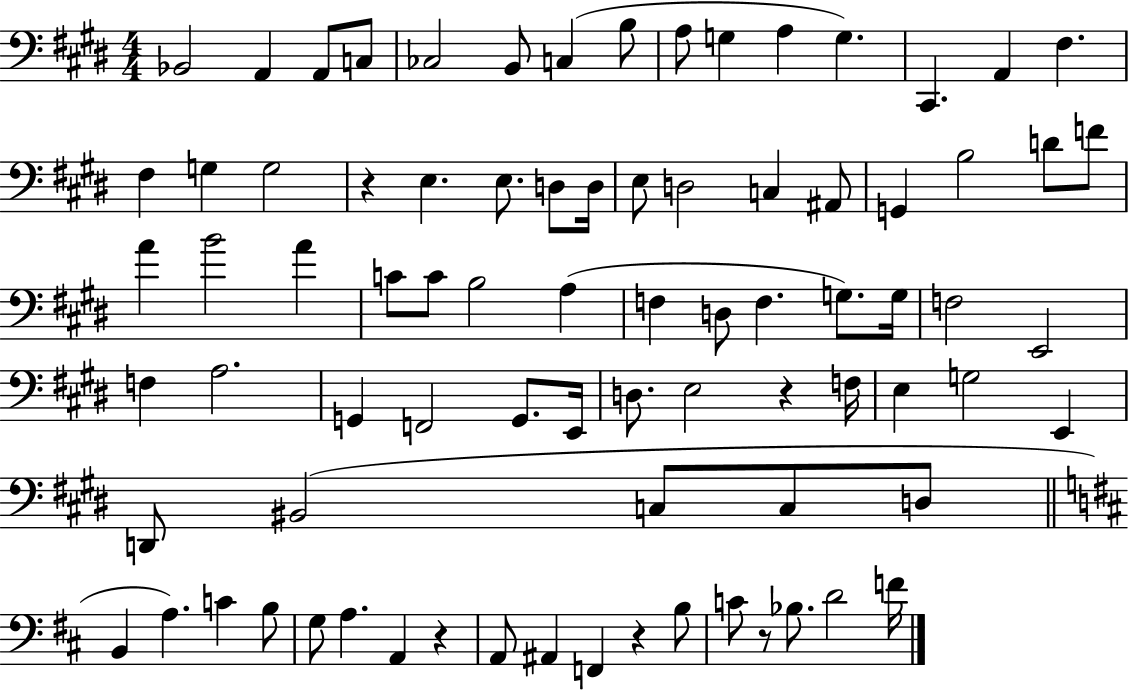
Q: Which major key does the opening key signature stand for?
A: E major